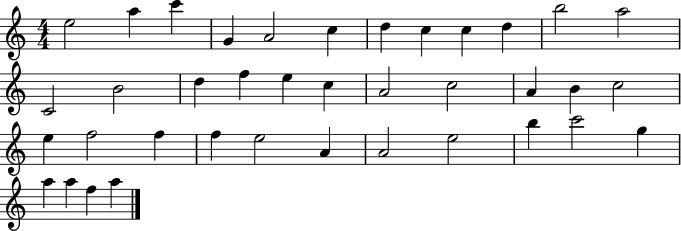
{
  \clef treble
  \numericTimeSignature
  \time 4/4
  \key c \major
  e''2 a''4 c'''4 | g'4 a'2 c''4 | d''4 c''4 c''4 d''4 | b''2 a''2 | \break c'2 b'2 | d''4 f''4 e''4 c''4 | a'2 c''2 | a'4 b'4 c''2 | \break e''4 f''2 f''4 | f''4 e''2 a'4 | a'2 e''2 | b''4 c'''2 g''4 | \break a''4 a''4 f''4 a''4 | \bar "|."
}